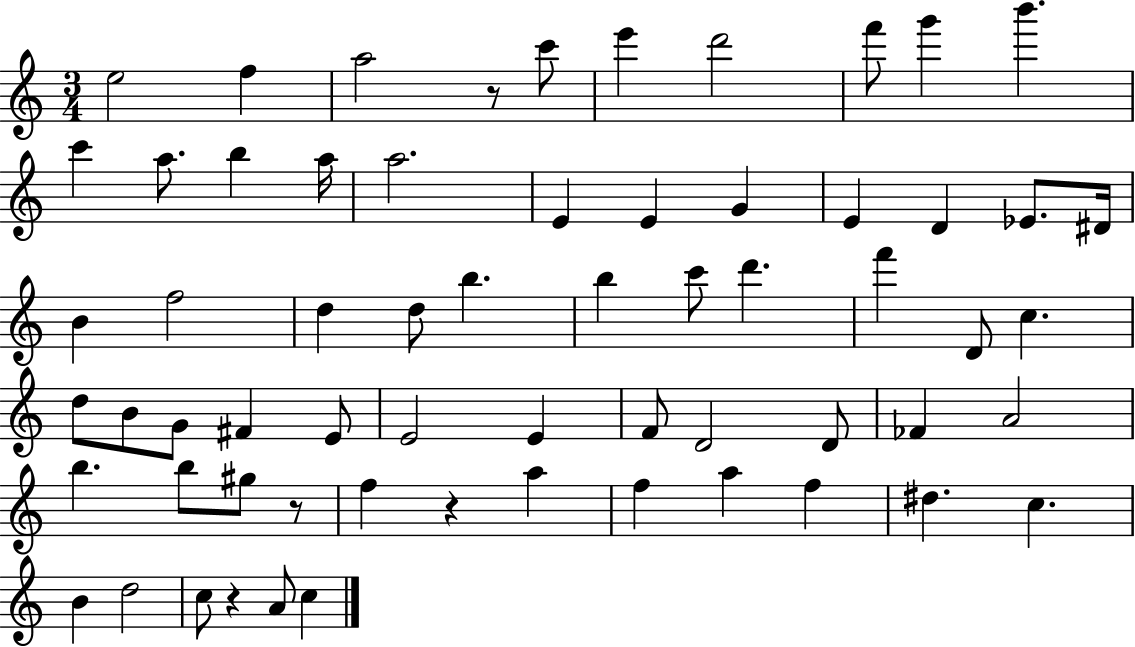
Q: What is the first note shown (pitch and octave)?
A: E5